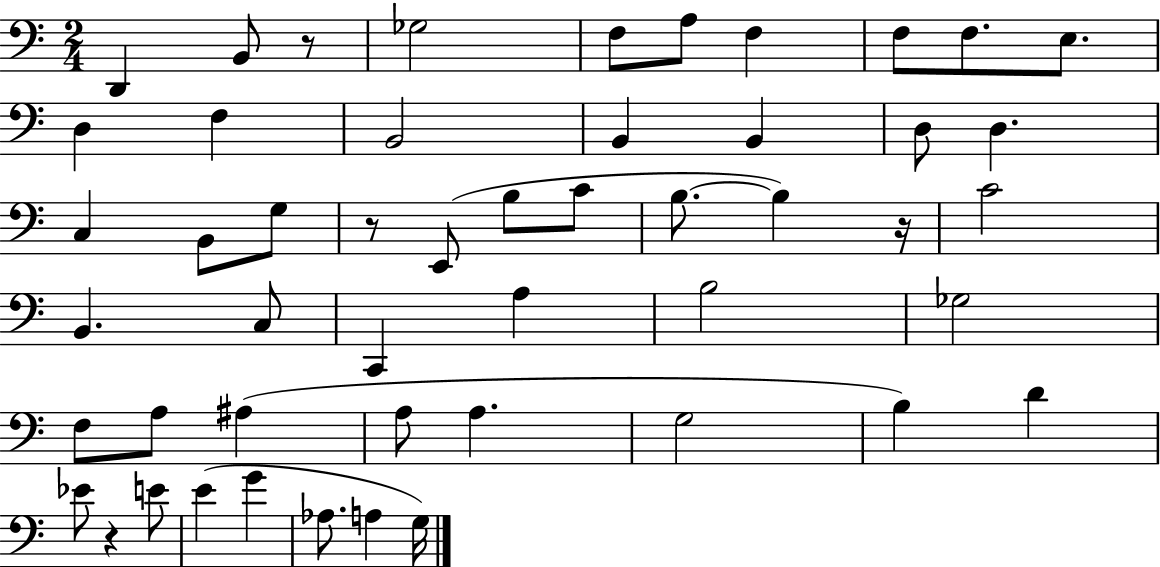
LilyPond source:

{
  \clef bass
  \numericTimeSignature
  \time 2/4
  \key c \major
  d,4 b,8 r8 | ges2 | f8 a8 f4 | f8 f8. e8. | \break d4 f4 | b,2 | b,4 b,4 | d8 d4. | \break c4 b,8 g8 | r8 e,8( b8 c'8 | b8.~ b4) r16 | c'2 | \break b,4. c8 | c,4 a4 | b2 | ges2 | \break f8 a8 ais4( | a8 a4. | g2 | b4) d'4 | \break ees'8 r4 e'8 | e'4( g'4 | aes8. a4 g16) | \bar "|."
}